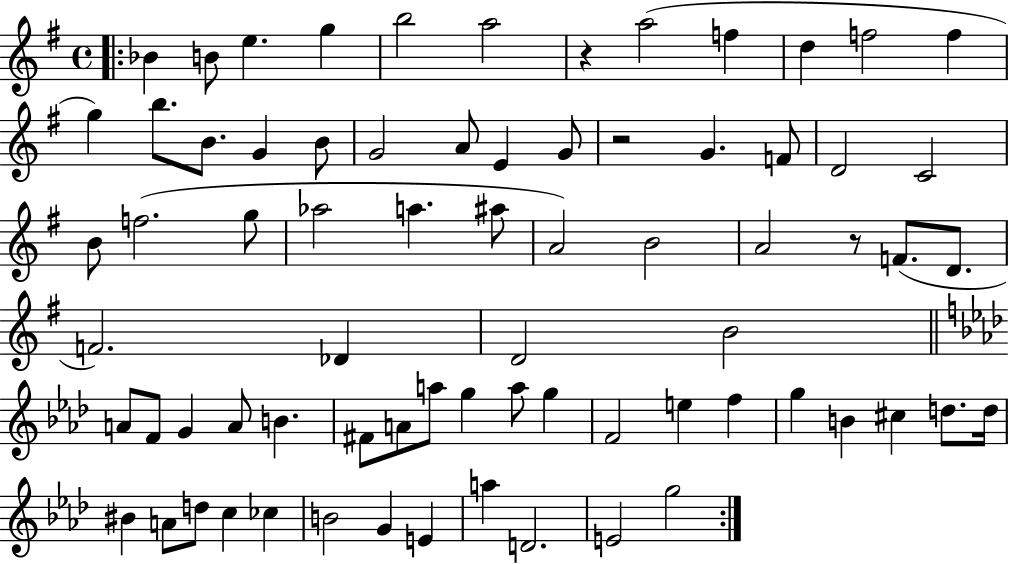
{
  \clef treble
  \time 4/4
  \defaultTimeSignature
  \key g \major
  \repeat volta 2 { \bar ".|:" bes'4 b'8 e''4. g''4 | b''2 a''2 | r4 a''2( f''4 | d''4 f''2 f''4 | \break g''4) b''8. b'8. g'4 b'8 | g'2 a'8 e'4 g'8 | r2 g'4. f'8 | d'2 c'2 | \break b'8 f''2.( g''8 | aes''2 a''4. ais''8 | a'2) b'2 | a'2 r8 f'8.( d'8. | \break f'2.) des'4 | d'2 b'2 | \bar "||" \break \key aes \major a'8 f'8 g'4 a'8 b'4. | fis'8 a'8 a''8 g''4 a''8 g''4 | f'2 e''4 f''4 | g''4 b'4 cis''4 d''8. d''16 | \break bis'4 a'8 d''8 c''4 ces''4 | b'2 g'4 e'4 | a''4 d'2. | e'2 g''2 | \break }
}